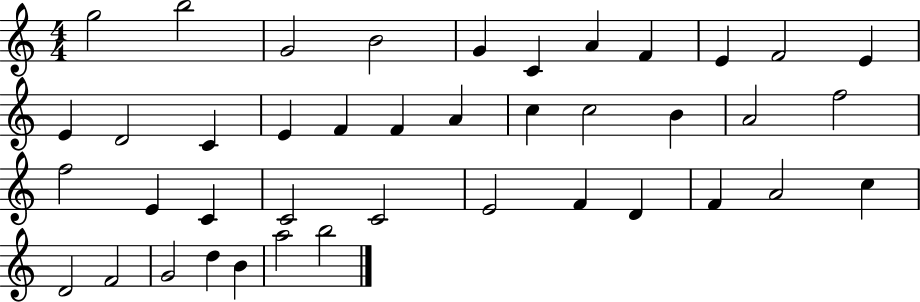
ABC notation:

X:1
T:
M:4/4
L:1/8
K:C
g4 b4 | G4 B4 | G2 C2 A2 F2 | E2 F4 E2 |
E2 D4 C2 | E2 F2 F2 A2 | c2 c4 B2 | A4 f4 |
f4 E2 C2 | C4 C4 | E4 F2 D2 | F2 A4 c2 |
D4 F4 | G4 d2 B2 | a4 b4 |]